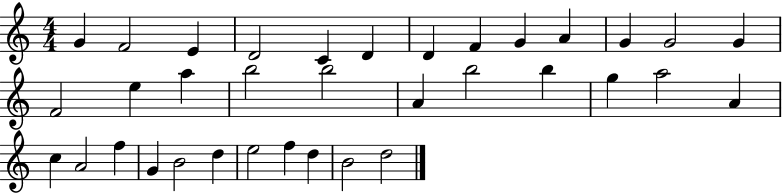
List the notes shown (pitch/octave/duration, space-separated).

G4/q F4/h E4/q D4/h C4/q D4/q D4/q F4/q G4/q A4/q G4/q G4/h G4/q F4/h E5/q A5/q B5/h B5/h A4/q B5/h B5/q G5/q A5/h A4/q C5/q A4/h F5/q G4/q B4/h D5/q E5/h F5/q D5/q B4/h D5/h